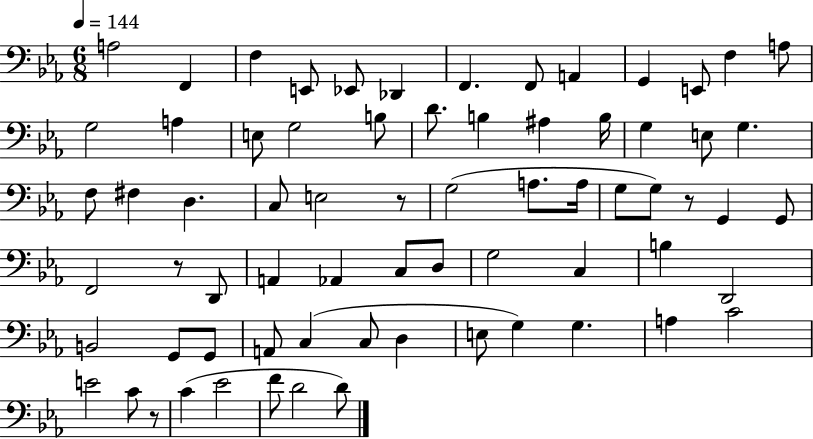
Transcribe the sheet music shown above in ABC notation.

X:1
T:
M:6/8
L:1/8
Q:1/4=144
K:Eb clef=bass
=A,4 F,,2 | F,2 =E,, _E,, _D,,2 | F,,3 F,, =A,,2 | G,,2 =E,, F,2 =A, |
G,4 =A,2 | =E, G,4 =B, | D3/2 =B,2 ^A,2 =B,/2 | G,2 =E, G,3 |
F, ^F,2 D,3 | C, =E,4 z | (G,4 =A,3/2 =A,/2 | G, G,) z G,,2 G,, |
F,,4 z D,, | =A,,2 _A,,2 C, D, | G,4 C,2 | =B,2 D,,4 |
=B,,4 G,, G,, | =A,, (C,2 C, D,2 | =E, G,2) G,3 | =A,2 C4 |
=E4 C z | (C2 E4 | F D4 D) |]